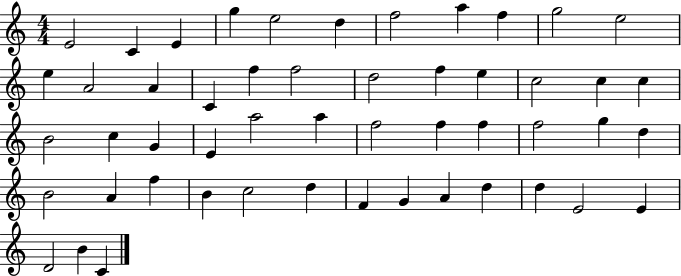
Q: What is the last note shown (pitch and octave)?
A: C4